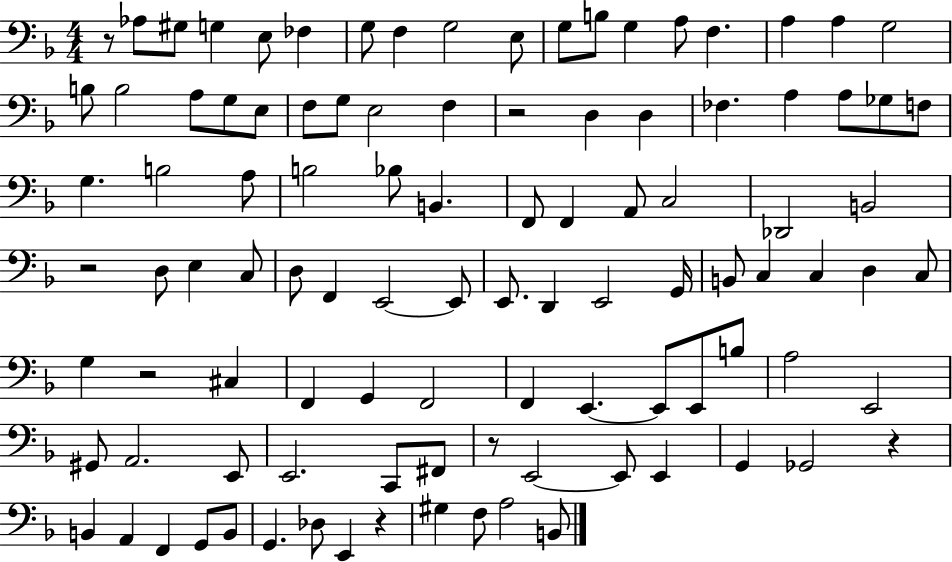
R/e Ab3/e G#3/e G3/q E3/e Fb3/q G3/e F3/q G3/h E3/e G3/e B3/e G3/q A3/e F3/q. A3/q A3/q G3/h B3/e B3/h A3/e G3/e E3/e F3/e G3/e E3/h F3/q R/h D3/q D3/q Fb3/q. A3/q A3/e Gb3/e F3/e G3/q. B3/h A3/e B3/h Bb3/e B2/q. F2/e F2/q A2/e C3/h Db2/h B2/h R/h D3/e E3/q C3/e D3/e F2/q E2/h E2/e E2/e. D2/q E2/h G2/s B2/e C3/q C3/q D3/q C3/e G3/q R/h C#3/q F2/q G2/q F2/h F2/q E2/q. E2/e E2/e B3/e A3/h E2/h G#2/e A2/h. E2/e E2/h. C2/e F#2/e R/e E2/h E2/e E2/q G2/q Gb2/h R/q B2/q A2/q F2/q G2/e B2/e G2/q. Db3/e E2/q R/q G#3/q F3/e A3/h B2/e